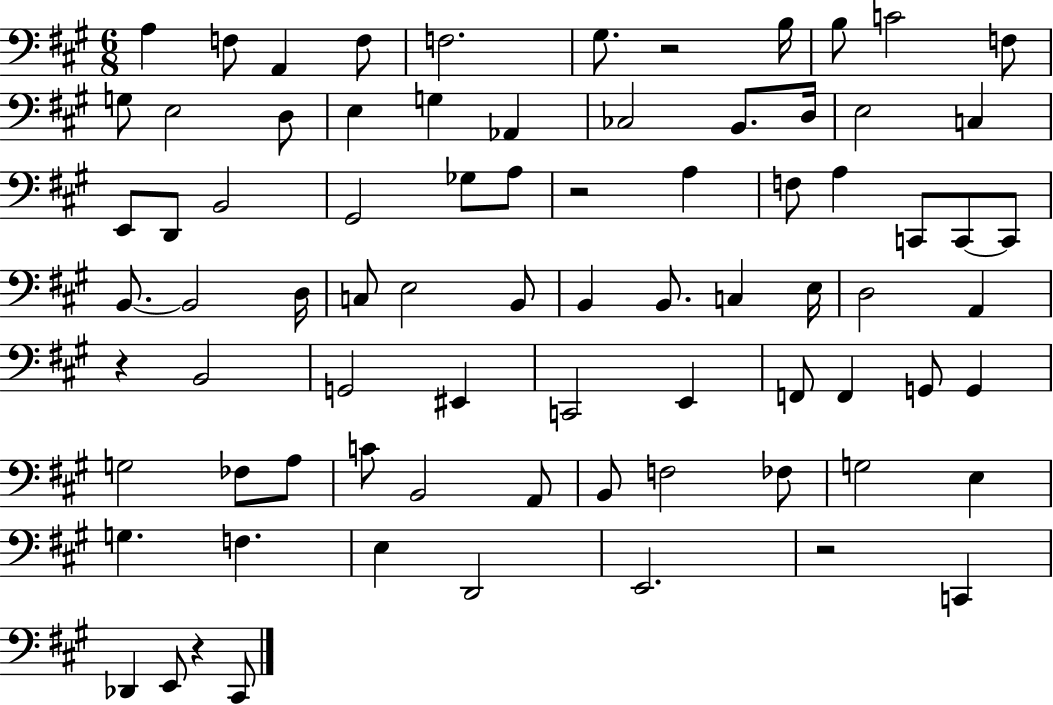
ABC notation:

X:1
T:
M:6/8
L:1/8
K:A clef=bass
A,2 =F, A,,2 =F, | =F,6 | G,3/2 z4 B,/2 | B, =C4 =F, |
=G, E,4 D, | E,2 =G,2 _A,,2 | _C,4 B,,3/2 D,/2 | E,4 =C,2 |
E,, D,, B,,4 | G,,4 _G, A, | z4 A,2 | =F, A,2 =C,, =C,,- =C,, |
B,,3/2- B,,4 D,/2 | =C, E,4 B,, | B,,2 B,,3/2 =C,2 E,/2 | D,4 A,,2 |
z2 B,,4 | =G,,4 ^E,,2 | =C,,4 E,,2 | =F,, =F,,2 =G,, =G,,2 |
=G,4 _F, A, | =C B,,4 A,, | B,, =F,4 _F, | =G,4 E,2 |
=G,3 =F,3 | E,2 D,,4 | E,,6 | z4 =C,,2 |
_D,,2 E,, z2 C,, |]